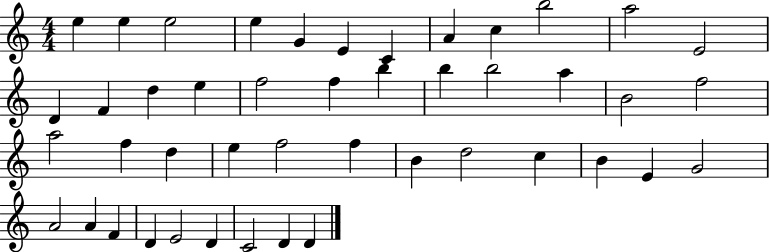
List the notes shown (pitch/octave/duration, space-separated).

E5/q E5/q E5/h E5/q G4/q E4/q C4/q A4/q C5/q B5/h A5/h E4/h D4/q F4/q D5/q E5/q F5/h F5/q B5/q B5/q B5/h A5/q B4/h F5/h A5/h F5/q D5/q E5/q F5/h F5/q B4/q D5/h C5/q B4/q E4/q G4/h A4/h A4/q F4/q D4/q E4/h D4/q C4/h D4/q D4/q